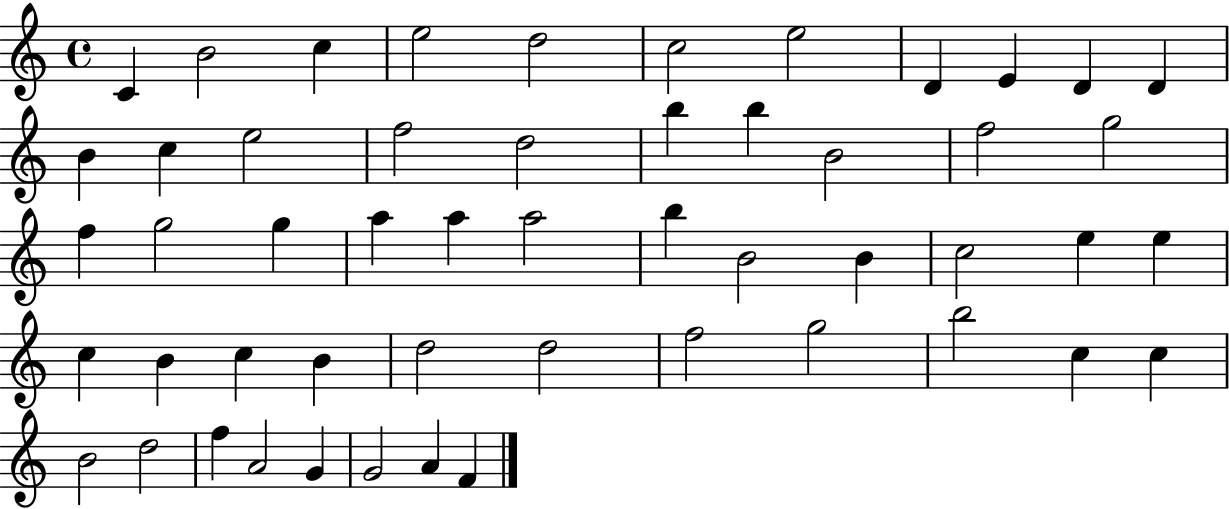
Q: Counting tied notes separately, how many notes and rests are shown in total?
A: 52